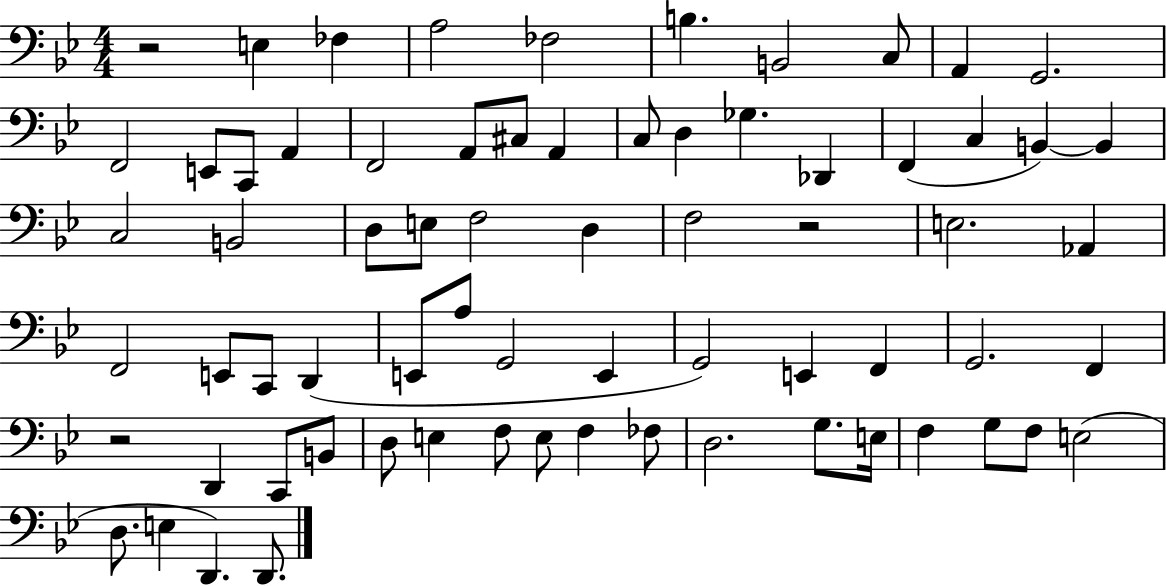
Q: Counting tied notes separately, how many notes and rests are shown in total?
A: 70